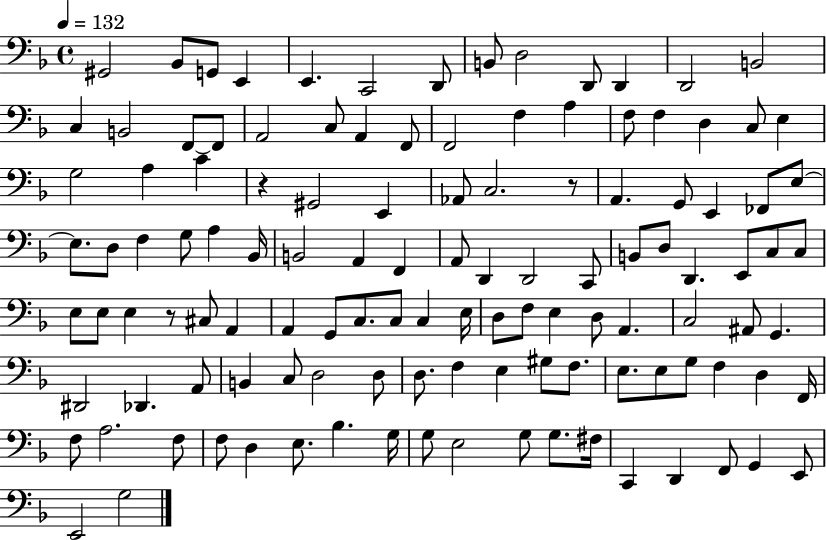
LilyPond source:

{
  \clef bass
  \time 4/4
  \defaultTimeSignature
  \key f \major
  \tempo 4 = 132
  gis,2 bes,8 g,8 e,4 | e,4. c,2 d,8 | b,8 d2 d,8 d,4 | d,2 b,2 | \break c4 b,2 f,8~ f,8 | a,2 c8 a,4 f,8 | f,2 f4 a4 | f8 f4 d4 c8 e4 | \break g2 a4 c'4 | r4 gis,2 e,4 | aes,8 c2. r8 | a,4. g,8 e,4 fes,8 e8~ | \break e8. d8 f4 g8 a4 bes,16 | b,2 a,4 f,4 | a,8 d,4 d,2 c,8 | b,8 d8 d,4. e,8 c8 c8 | \break e8 e8 e4 r8 cis8 a,4 | a,4 g,8 c8. c8 c4 e16 | d8 f8 e4 d8 a,4. | c2 ais,8 g,4. | \break dis,2 des,4. a,8 | b,4 c8 d2 d8 | d8. f4 e4 gis8 f8. | e8. e8 g8 f4 d4 f,16 | \break f8 a2. f8 | f8 d4 e8. bes4. g16 | g8 e2 g8 g8. fis16 | c,4 d,4 f,8 g,4 e,8 | \break e,2 g2 | \bar "|."
}